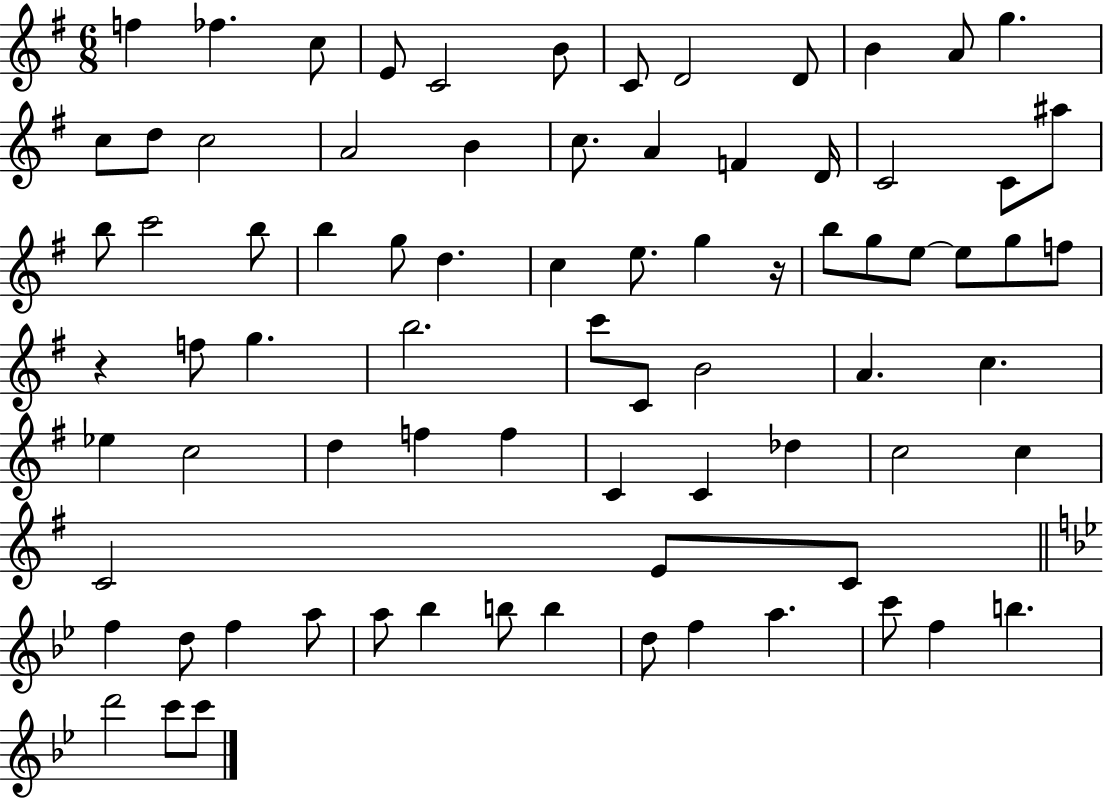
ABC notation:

X:1
T:
M:6/8
L:1/8
K:G
=f2 _f3 c | E C4 B | C D4 D | B2 A g3 |
c d c4 | A4 B2 | c3/2 A2 =F2 D/2 | C4 C ^a |
b c'4 b | b2 g d3 | c2 e3/2 g2 z/2 | b g e- e g =f |
z2 =f g3 | b6 | c' C B4 | A3 c3 |
_e2 c4 | d2 =f2 =f2 | C2 C2 _d2 | c4 c2 |
C4 E C ||
K:Gm
f2 d f2 a | a b2 =b =b2 | d f2 a3 | c' f2 =b3 |
d'4 c' c' |]